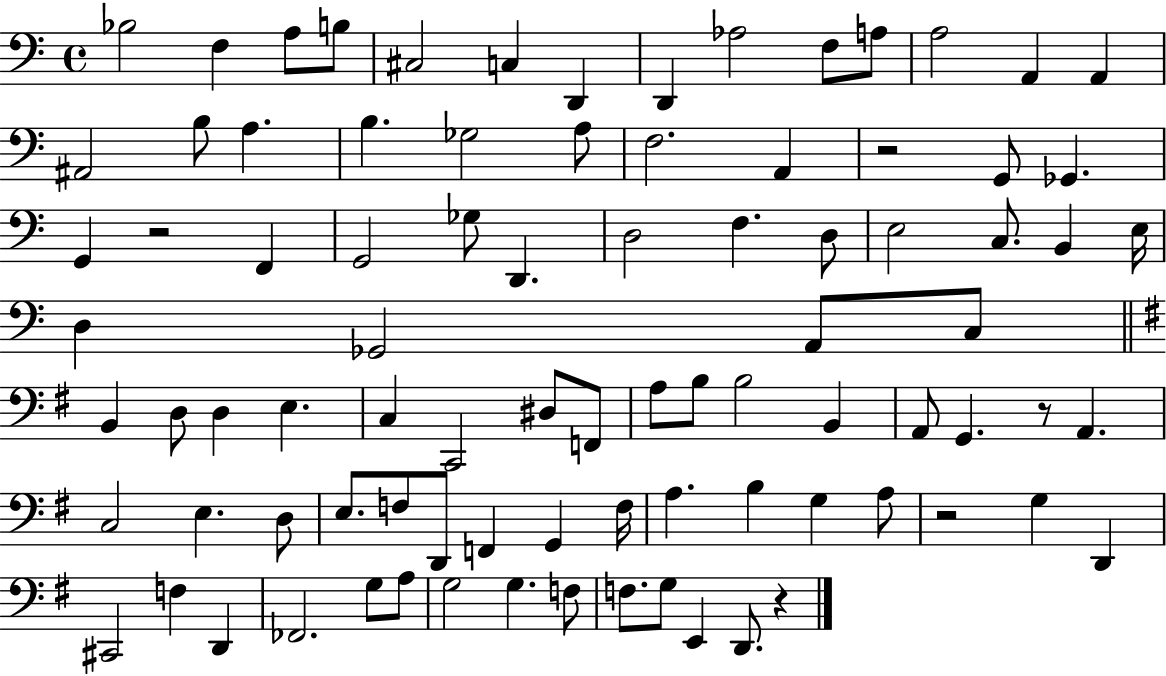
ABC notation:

X:1
T:
M:C
L:1/8
K:C clef=bass
_B,4 F,2 A, =B, | ^C,4 =C,2 D,,2 | D,,2 _A,4 F, =A, | A,4 A,,2 A,,2 |
^A,,4 B, =A,3 | B,3 _G,4 A, | F,6 A,,2 | z4 G,, _G,,3 |
G,,2 z4 F,,2 | G,,4 _G, D,,3 | D,4 F,3 D, | E,4 C,3/2 B,,2 E,/2 |
D,2 _G,,4 A,, C, ||
K:G clef=bass
B,,2 D, D,2 E,3 | C,2 C,,4 ^D, =F,, | A, B, B,4 B,,2 | A,, G,,3 z A,,3 |
C,4 E,3 D, | E,3/2 =F, D,, =F,,2 G,,2 =F,/2 | A,3 B,2 G,2 A, | z4 G,2 D,,2 |
^C,,4 =F,2 D,,2 | _F,,6 G, A, | G,4 G,3 =F, | =F,3/2 G, E,,2 D,,3/2 z2 |]